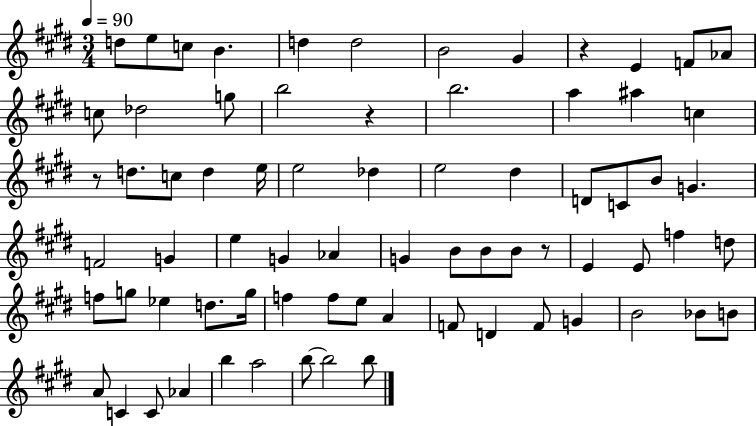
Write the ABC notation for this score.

X:1
T:
M:3/4
L:1/8
Q:1/4=90
K:E
=d e =c B3 | =d2 =d4 | B4 G2 | z2 E2 =F _A |
=c _d4 =g | b4 z2 | b6 | a2 ^a2 =c2 |
z =d3/2 =c =d2 e/2 | e4 _d2 | e4 d2 | =D =C B =G3 |
=F4 =G2 | e2 =G2 _A2 | =G2 B B B z | E2 E =f2 =d |
=f =g _e2 =d3/2 =g/2 | =f2 =f e A2 | =F =D2 =F =G2 | B4 _B =B |
A =C2 =C _A2 | b2 a4 | b- b4 b |]